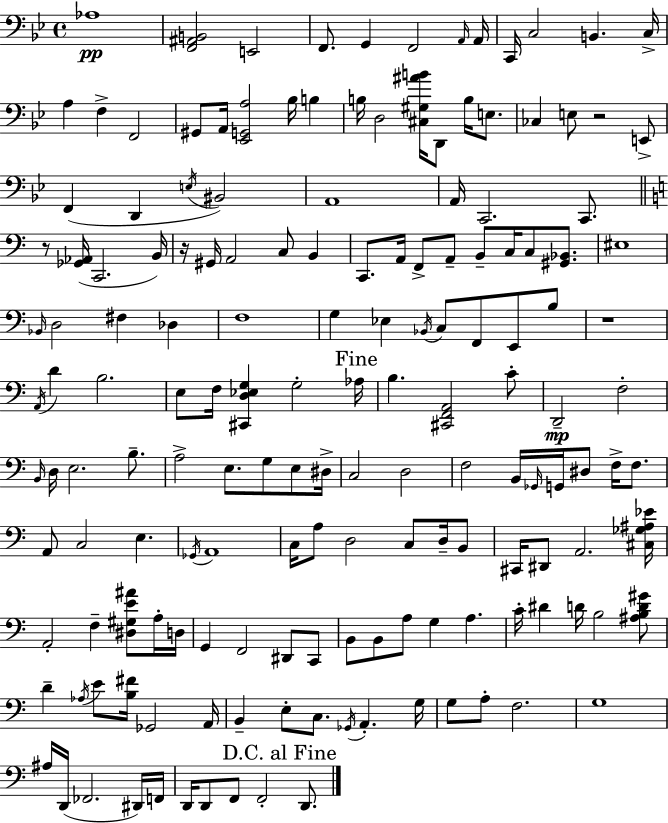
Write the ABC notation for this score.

X:1
T:
M:C
L:1/8
K:Gm clef=bass
!pp!_A,8 | [F,,^A,,=B,,]4 =E,,4 | F,,3/2 G,,2 F,,4 {A,,/2} A,,/2 | C,,/2 C,4 =B,,3 !accent!C,/2 |
A,2 !accent!F,2 F,,4 | ^G,, A,,/2 [E,,=G,,A,]4 B,/2 =B,2 | =B,/2 D,4 [^C,^G,^A=B]/2 D,, =B,/2 =E,3/2 | _C,2 =E, z4 !accent!=E,, |
(F,,2 D,,2 {/=E,/2} ^B,,4) | A,,8 | A,,/2 C,,6 C,,3/2 ||
K:Am clef=bass
z ([_G,,_A,,]/2 C,,6 B,,/2) | z/2 ^G,,/2 A,,4 C, B,,2 | C,,3/2 A,,/2 !accent!F,, !tenuto!A,, !tenuto!B,, C,/2 C, [^G,,_B,,]3/2 | ^E,8 |
{_B,,/2} D,4 ^F,2 _D,2 | F,8 | G,2 _E,2 {/_B,,/2} C, F,, =E,, =B, | z8 |
{/A,,/2} D2 B,6 | E, F,/2 [^C,,D,_E,G,]2 .G,4 _A,/2 "^Fine"| B,3 [^C,,F,,A,,]4 .=C | !mp!!tenuto!D,,4 .F,4 |
{B,,/2} D,/2 E,6 !tenuto!B,3/2 | !accent!A,4 E,3/2 G, E, !accent!^D,/2 | C,4 D,4 | F,4 B,,/2 {_G,,/2} =G,,/2 ^D, !accent!F,/2 F,3/2 |
A,, C,4 E,3 | {/_G,,/2} A,,8 | C,/2 A, D,4 C, !tenuto!D,/2 B,, | ^C,,/2 ^D,, A,,6 [^C,_G,^A,_E]/2 |
.A,,4 !tenuto!F,2 [^D,^G,E^A] .=A,/2 =D,/2 | G,,2 F,,4 ^D,, C,, | B,, B,, A, G,2 A,3 | .C/2 ^D2 =D/2 B,4 [^A,B,=D^G] |
!tenuto!D2 {/_A,/2} E [B,^F]/2 _G,,4 =A,,/2 | !tenuto!B,,2 .E, C,3/2 {/_G,,/2} .A,,3 =G,/2 | G, .A, F,6 | G,8 |
^A,/2 (D,,/2 _F,,6 ^D,,/2) =F,,/2 | D,,/2 D,, F,, .F,,4 D,,3/2 "^D.C. al Fine"|]